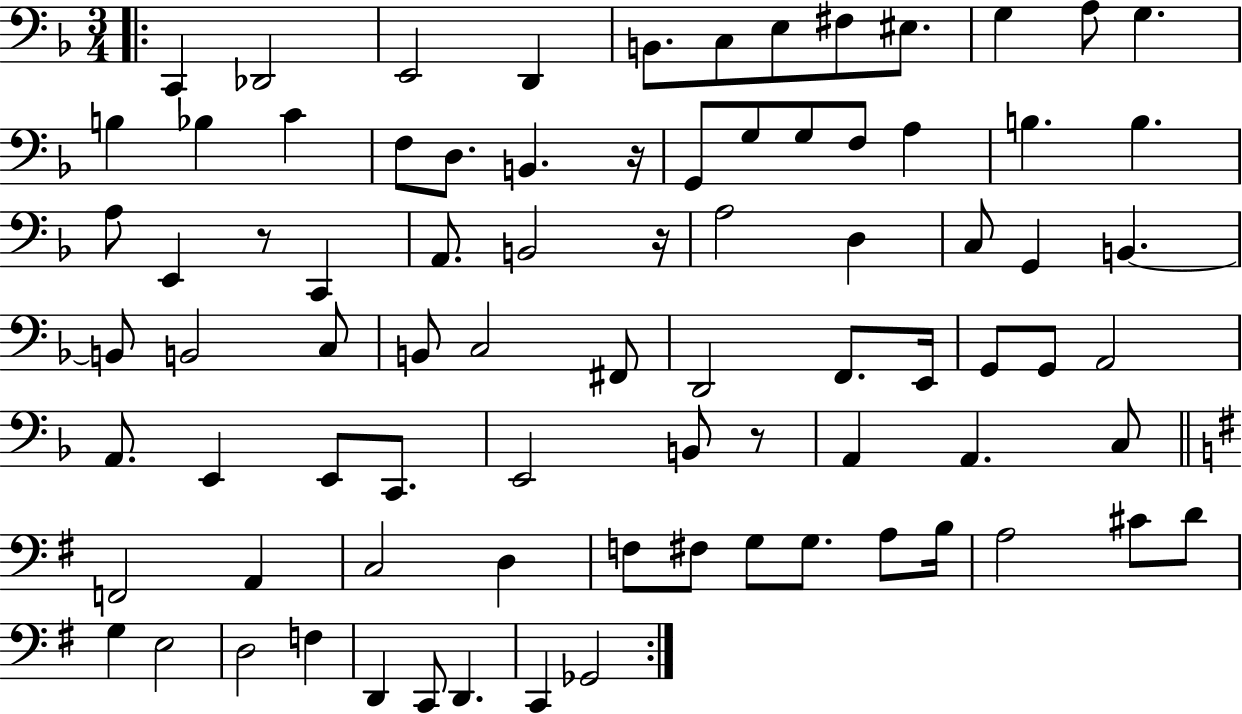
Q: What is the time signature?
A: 3/4